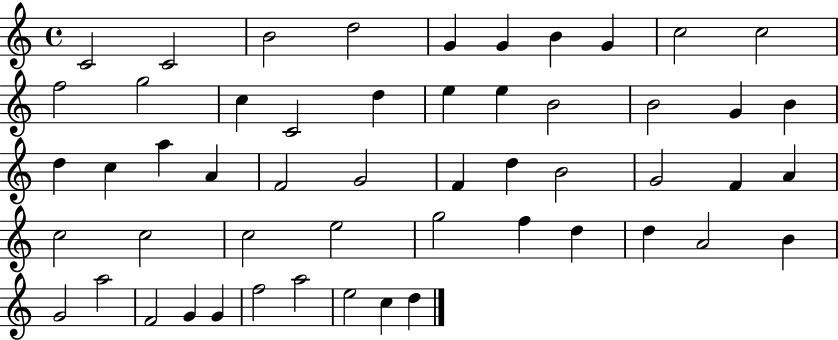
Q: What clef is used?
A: treble